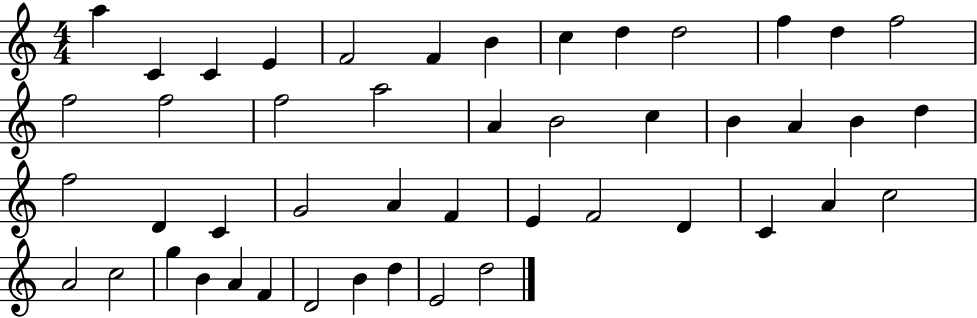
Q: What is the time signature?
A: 4/4